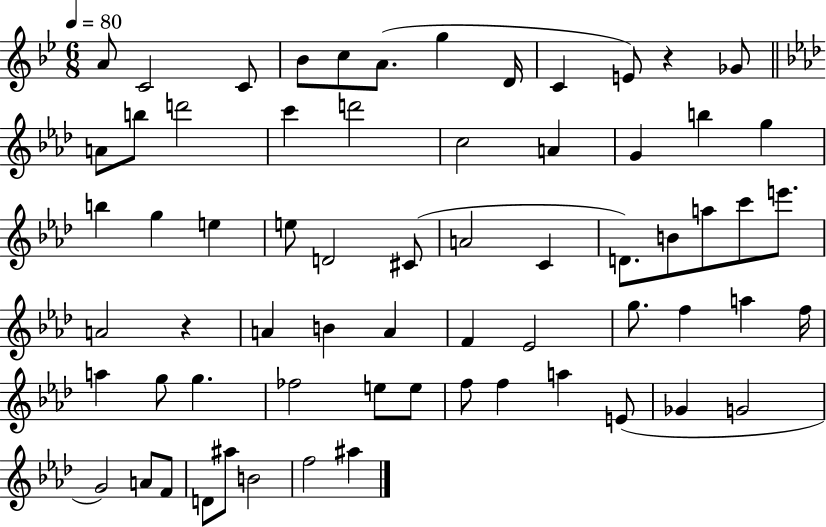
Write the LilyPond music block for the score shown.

{
  \clef treble
  \numericTimeSignature
  \time 6/8
  \key bes \major
  \tempo 4 = 80
  a'8 c'2 c'8 | bes'8 c''8 a'8.( g''4 d'16 | c'4 e'8) r4 ges'8 | \bar "||" \break \key f \minor a'8 b''8 d'''2 | c'''4 d'''2 | c''2 a'4 | g'4 b''4 g''4 | \break b''4 g''4 e''4 | e''8 d'2 cis'8( | a'2 c'4 | d'8.) b'8 a''8 c'''8 e'''8. | \break a'2 r4 | a'4 b'4 a'4 | f'4 ees'2 | g''8. f''4 a''4 f''16 | \break a''4 g''8 g''4. | fes''2 e''8 e''8 | f''8 f''4 a''4 e'8( | ges'4 g'2 | \break g'2) a'8 f'8 | d'8 ais''8 b'2 | f''2 ais''4 | \bar "|."
}